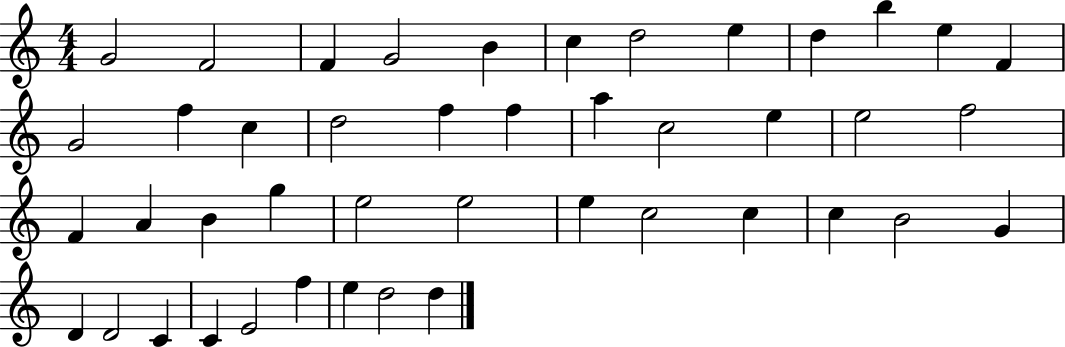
G4/h F4/h F4/q G4/h B4/q C5/q D5/h E5/q D5/q B5/q E5/q F4/q G4/h F5/q C5/q D5/h F5/q F5/q A5/q C5/h E5/q E5/h F5/h F4/q A4/q B4/q G5/q E5/h E5/h E5/q C5/h C5/q C5/q B4/h G4/q D4/q D4/h C4/q C4/q E4/h F5/q E5/q D5/h D5/q